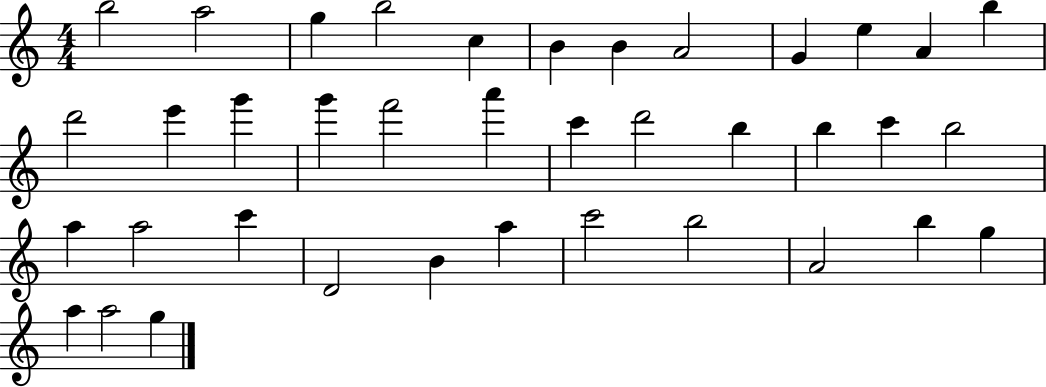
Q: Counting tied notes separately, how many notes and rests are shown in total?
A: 38